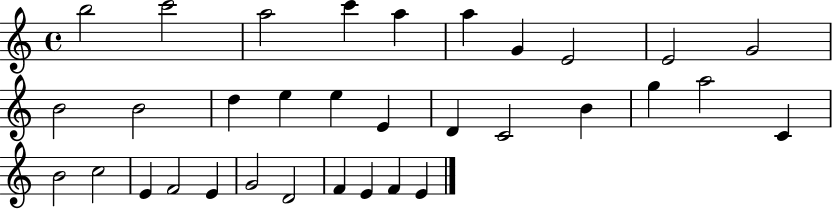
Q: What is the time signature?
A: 4/4